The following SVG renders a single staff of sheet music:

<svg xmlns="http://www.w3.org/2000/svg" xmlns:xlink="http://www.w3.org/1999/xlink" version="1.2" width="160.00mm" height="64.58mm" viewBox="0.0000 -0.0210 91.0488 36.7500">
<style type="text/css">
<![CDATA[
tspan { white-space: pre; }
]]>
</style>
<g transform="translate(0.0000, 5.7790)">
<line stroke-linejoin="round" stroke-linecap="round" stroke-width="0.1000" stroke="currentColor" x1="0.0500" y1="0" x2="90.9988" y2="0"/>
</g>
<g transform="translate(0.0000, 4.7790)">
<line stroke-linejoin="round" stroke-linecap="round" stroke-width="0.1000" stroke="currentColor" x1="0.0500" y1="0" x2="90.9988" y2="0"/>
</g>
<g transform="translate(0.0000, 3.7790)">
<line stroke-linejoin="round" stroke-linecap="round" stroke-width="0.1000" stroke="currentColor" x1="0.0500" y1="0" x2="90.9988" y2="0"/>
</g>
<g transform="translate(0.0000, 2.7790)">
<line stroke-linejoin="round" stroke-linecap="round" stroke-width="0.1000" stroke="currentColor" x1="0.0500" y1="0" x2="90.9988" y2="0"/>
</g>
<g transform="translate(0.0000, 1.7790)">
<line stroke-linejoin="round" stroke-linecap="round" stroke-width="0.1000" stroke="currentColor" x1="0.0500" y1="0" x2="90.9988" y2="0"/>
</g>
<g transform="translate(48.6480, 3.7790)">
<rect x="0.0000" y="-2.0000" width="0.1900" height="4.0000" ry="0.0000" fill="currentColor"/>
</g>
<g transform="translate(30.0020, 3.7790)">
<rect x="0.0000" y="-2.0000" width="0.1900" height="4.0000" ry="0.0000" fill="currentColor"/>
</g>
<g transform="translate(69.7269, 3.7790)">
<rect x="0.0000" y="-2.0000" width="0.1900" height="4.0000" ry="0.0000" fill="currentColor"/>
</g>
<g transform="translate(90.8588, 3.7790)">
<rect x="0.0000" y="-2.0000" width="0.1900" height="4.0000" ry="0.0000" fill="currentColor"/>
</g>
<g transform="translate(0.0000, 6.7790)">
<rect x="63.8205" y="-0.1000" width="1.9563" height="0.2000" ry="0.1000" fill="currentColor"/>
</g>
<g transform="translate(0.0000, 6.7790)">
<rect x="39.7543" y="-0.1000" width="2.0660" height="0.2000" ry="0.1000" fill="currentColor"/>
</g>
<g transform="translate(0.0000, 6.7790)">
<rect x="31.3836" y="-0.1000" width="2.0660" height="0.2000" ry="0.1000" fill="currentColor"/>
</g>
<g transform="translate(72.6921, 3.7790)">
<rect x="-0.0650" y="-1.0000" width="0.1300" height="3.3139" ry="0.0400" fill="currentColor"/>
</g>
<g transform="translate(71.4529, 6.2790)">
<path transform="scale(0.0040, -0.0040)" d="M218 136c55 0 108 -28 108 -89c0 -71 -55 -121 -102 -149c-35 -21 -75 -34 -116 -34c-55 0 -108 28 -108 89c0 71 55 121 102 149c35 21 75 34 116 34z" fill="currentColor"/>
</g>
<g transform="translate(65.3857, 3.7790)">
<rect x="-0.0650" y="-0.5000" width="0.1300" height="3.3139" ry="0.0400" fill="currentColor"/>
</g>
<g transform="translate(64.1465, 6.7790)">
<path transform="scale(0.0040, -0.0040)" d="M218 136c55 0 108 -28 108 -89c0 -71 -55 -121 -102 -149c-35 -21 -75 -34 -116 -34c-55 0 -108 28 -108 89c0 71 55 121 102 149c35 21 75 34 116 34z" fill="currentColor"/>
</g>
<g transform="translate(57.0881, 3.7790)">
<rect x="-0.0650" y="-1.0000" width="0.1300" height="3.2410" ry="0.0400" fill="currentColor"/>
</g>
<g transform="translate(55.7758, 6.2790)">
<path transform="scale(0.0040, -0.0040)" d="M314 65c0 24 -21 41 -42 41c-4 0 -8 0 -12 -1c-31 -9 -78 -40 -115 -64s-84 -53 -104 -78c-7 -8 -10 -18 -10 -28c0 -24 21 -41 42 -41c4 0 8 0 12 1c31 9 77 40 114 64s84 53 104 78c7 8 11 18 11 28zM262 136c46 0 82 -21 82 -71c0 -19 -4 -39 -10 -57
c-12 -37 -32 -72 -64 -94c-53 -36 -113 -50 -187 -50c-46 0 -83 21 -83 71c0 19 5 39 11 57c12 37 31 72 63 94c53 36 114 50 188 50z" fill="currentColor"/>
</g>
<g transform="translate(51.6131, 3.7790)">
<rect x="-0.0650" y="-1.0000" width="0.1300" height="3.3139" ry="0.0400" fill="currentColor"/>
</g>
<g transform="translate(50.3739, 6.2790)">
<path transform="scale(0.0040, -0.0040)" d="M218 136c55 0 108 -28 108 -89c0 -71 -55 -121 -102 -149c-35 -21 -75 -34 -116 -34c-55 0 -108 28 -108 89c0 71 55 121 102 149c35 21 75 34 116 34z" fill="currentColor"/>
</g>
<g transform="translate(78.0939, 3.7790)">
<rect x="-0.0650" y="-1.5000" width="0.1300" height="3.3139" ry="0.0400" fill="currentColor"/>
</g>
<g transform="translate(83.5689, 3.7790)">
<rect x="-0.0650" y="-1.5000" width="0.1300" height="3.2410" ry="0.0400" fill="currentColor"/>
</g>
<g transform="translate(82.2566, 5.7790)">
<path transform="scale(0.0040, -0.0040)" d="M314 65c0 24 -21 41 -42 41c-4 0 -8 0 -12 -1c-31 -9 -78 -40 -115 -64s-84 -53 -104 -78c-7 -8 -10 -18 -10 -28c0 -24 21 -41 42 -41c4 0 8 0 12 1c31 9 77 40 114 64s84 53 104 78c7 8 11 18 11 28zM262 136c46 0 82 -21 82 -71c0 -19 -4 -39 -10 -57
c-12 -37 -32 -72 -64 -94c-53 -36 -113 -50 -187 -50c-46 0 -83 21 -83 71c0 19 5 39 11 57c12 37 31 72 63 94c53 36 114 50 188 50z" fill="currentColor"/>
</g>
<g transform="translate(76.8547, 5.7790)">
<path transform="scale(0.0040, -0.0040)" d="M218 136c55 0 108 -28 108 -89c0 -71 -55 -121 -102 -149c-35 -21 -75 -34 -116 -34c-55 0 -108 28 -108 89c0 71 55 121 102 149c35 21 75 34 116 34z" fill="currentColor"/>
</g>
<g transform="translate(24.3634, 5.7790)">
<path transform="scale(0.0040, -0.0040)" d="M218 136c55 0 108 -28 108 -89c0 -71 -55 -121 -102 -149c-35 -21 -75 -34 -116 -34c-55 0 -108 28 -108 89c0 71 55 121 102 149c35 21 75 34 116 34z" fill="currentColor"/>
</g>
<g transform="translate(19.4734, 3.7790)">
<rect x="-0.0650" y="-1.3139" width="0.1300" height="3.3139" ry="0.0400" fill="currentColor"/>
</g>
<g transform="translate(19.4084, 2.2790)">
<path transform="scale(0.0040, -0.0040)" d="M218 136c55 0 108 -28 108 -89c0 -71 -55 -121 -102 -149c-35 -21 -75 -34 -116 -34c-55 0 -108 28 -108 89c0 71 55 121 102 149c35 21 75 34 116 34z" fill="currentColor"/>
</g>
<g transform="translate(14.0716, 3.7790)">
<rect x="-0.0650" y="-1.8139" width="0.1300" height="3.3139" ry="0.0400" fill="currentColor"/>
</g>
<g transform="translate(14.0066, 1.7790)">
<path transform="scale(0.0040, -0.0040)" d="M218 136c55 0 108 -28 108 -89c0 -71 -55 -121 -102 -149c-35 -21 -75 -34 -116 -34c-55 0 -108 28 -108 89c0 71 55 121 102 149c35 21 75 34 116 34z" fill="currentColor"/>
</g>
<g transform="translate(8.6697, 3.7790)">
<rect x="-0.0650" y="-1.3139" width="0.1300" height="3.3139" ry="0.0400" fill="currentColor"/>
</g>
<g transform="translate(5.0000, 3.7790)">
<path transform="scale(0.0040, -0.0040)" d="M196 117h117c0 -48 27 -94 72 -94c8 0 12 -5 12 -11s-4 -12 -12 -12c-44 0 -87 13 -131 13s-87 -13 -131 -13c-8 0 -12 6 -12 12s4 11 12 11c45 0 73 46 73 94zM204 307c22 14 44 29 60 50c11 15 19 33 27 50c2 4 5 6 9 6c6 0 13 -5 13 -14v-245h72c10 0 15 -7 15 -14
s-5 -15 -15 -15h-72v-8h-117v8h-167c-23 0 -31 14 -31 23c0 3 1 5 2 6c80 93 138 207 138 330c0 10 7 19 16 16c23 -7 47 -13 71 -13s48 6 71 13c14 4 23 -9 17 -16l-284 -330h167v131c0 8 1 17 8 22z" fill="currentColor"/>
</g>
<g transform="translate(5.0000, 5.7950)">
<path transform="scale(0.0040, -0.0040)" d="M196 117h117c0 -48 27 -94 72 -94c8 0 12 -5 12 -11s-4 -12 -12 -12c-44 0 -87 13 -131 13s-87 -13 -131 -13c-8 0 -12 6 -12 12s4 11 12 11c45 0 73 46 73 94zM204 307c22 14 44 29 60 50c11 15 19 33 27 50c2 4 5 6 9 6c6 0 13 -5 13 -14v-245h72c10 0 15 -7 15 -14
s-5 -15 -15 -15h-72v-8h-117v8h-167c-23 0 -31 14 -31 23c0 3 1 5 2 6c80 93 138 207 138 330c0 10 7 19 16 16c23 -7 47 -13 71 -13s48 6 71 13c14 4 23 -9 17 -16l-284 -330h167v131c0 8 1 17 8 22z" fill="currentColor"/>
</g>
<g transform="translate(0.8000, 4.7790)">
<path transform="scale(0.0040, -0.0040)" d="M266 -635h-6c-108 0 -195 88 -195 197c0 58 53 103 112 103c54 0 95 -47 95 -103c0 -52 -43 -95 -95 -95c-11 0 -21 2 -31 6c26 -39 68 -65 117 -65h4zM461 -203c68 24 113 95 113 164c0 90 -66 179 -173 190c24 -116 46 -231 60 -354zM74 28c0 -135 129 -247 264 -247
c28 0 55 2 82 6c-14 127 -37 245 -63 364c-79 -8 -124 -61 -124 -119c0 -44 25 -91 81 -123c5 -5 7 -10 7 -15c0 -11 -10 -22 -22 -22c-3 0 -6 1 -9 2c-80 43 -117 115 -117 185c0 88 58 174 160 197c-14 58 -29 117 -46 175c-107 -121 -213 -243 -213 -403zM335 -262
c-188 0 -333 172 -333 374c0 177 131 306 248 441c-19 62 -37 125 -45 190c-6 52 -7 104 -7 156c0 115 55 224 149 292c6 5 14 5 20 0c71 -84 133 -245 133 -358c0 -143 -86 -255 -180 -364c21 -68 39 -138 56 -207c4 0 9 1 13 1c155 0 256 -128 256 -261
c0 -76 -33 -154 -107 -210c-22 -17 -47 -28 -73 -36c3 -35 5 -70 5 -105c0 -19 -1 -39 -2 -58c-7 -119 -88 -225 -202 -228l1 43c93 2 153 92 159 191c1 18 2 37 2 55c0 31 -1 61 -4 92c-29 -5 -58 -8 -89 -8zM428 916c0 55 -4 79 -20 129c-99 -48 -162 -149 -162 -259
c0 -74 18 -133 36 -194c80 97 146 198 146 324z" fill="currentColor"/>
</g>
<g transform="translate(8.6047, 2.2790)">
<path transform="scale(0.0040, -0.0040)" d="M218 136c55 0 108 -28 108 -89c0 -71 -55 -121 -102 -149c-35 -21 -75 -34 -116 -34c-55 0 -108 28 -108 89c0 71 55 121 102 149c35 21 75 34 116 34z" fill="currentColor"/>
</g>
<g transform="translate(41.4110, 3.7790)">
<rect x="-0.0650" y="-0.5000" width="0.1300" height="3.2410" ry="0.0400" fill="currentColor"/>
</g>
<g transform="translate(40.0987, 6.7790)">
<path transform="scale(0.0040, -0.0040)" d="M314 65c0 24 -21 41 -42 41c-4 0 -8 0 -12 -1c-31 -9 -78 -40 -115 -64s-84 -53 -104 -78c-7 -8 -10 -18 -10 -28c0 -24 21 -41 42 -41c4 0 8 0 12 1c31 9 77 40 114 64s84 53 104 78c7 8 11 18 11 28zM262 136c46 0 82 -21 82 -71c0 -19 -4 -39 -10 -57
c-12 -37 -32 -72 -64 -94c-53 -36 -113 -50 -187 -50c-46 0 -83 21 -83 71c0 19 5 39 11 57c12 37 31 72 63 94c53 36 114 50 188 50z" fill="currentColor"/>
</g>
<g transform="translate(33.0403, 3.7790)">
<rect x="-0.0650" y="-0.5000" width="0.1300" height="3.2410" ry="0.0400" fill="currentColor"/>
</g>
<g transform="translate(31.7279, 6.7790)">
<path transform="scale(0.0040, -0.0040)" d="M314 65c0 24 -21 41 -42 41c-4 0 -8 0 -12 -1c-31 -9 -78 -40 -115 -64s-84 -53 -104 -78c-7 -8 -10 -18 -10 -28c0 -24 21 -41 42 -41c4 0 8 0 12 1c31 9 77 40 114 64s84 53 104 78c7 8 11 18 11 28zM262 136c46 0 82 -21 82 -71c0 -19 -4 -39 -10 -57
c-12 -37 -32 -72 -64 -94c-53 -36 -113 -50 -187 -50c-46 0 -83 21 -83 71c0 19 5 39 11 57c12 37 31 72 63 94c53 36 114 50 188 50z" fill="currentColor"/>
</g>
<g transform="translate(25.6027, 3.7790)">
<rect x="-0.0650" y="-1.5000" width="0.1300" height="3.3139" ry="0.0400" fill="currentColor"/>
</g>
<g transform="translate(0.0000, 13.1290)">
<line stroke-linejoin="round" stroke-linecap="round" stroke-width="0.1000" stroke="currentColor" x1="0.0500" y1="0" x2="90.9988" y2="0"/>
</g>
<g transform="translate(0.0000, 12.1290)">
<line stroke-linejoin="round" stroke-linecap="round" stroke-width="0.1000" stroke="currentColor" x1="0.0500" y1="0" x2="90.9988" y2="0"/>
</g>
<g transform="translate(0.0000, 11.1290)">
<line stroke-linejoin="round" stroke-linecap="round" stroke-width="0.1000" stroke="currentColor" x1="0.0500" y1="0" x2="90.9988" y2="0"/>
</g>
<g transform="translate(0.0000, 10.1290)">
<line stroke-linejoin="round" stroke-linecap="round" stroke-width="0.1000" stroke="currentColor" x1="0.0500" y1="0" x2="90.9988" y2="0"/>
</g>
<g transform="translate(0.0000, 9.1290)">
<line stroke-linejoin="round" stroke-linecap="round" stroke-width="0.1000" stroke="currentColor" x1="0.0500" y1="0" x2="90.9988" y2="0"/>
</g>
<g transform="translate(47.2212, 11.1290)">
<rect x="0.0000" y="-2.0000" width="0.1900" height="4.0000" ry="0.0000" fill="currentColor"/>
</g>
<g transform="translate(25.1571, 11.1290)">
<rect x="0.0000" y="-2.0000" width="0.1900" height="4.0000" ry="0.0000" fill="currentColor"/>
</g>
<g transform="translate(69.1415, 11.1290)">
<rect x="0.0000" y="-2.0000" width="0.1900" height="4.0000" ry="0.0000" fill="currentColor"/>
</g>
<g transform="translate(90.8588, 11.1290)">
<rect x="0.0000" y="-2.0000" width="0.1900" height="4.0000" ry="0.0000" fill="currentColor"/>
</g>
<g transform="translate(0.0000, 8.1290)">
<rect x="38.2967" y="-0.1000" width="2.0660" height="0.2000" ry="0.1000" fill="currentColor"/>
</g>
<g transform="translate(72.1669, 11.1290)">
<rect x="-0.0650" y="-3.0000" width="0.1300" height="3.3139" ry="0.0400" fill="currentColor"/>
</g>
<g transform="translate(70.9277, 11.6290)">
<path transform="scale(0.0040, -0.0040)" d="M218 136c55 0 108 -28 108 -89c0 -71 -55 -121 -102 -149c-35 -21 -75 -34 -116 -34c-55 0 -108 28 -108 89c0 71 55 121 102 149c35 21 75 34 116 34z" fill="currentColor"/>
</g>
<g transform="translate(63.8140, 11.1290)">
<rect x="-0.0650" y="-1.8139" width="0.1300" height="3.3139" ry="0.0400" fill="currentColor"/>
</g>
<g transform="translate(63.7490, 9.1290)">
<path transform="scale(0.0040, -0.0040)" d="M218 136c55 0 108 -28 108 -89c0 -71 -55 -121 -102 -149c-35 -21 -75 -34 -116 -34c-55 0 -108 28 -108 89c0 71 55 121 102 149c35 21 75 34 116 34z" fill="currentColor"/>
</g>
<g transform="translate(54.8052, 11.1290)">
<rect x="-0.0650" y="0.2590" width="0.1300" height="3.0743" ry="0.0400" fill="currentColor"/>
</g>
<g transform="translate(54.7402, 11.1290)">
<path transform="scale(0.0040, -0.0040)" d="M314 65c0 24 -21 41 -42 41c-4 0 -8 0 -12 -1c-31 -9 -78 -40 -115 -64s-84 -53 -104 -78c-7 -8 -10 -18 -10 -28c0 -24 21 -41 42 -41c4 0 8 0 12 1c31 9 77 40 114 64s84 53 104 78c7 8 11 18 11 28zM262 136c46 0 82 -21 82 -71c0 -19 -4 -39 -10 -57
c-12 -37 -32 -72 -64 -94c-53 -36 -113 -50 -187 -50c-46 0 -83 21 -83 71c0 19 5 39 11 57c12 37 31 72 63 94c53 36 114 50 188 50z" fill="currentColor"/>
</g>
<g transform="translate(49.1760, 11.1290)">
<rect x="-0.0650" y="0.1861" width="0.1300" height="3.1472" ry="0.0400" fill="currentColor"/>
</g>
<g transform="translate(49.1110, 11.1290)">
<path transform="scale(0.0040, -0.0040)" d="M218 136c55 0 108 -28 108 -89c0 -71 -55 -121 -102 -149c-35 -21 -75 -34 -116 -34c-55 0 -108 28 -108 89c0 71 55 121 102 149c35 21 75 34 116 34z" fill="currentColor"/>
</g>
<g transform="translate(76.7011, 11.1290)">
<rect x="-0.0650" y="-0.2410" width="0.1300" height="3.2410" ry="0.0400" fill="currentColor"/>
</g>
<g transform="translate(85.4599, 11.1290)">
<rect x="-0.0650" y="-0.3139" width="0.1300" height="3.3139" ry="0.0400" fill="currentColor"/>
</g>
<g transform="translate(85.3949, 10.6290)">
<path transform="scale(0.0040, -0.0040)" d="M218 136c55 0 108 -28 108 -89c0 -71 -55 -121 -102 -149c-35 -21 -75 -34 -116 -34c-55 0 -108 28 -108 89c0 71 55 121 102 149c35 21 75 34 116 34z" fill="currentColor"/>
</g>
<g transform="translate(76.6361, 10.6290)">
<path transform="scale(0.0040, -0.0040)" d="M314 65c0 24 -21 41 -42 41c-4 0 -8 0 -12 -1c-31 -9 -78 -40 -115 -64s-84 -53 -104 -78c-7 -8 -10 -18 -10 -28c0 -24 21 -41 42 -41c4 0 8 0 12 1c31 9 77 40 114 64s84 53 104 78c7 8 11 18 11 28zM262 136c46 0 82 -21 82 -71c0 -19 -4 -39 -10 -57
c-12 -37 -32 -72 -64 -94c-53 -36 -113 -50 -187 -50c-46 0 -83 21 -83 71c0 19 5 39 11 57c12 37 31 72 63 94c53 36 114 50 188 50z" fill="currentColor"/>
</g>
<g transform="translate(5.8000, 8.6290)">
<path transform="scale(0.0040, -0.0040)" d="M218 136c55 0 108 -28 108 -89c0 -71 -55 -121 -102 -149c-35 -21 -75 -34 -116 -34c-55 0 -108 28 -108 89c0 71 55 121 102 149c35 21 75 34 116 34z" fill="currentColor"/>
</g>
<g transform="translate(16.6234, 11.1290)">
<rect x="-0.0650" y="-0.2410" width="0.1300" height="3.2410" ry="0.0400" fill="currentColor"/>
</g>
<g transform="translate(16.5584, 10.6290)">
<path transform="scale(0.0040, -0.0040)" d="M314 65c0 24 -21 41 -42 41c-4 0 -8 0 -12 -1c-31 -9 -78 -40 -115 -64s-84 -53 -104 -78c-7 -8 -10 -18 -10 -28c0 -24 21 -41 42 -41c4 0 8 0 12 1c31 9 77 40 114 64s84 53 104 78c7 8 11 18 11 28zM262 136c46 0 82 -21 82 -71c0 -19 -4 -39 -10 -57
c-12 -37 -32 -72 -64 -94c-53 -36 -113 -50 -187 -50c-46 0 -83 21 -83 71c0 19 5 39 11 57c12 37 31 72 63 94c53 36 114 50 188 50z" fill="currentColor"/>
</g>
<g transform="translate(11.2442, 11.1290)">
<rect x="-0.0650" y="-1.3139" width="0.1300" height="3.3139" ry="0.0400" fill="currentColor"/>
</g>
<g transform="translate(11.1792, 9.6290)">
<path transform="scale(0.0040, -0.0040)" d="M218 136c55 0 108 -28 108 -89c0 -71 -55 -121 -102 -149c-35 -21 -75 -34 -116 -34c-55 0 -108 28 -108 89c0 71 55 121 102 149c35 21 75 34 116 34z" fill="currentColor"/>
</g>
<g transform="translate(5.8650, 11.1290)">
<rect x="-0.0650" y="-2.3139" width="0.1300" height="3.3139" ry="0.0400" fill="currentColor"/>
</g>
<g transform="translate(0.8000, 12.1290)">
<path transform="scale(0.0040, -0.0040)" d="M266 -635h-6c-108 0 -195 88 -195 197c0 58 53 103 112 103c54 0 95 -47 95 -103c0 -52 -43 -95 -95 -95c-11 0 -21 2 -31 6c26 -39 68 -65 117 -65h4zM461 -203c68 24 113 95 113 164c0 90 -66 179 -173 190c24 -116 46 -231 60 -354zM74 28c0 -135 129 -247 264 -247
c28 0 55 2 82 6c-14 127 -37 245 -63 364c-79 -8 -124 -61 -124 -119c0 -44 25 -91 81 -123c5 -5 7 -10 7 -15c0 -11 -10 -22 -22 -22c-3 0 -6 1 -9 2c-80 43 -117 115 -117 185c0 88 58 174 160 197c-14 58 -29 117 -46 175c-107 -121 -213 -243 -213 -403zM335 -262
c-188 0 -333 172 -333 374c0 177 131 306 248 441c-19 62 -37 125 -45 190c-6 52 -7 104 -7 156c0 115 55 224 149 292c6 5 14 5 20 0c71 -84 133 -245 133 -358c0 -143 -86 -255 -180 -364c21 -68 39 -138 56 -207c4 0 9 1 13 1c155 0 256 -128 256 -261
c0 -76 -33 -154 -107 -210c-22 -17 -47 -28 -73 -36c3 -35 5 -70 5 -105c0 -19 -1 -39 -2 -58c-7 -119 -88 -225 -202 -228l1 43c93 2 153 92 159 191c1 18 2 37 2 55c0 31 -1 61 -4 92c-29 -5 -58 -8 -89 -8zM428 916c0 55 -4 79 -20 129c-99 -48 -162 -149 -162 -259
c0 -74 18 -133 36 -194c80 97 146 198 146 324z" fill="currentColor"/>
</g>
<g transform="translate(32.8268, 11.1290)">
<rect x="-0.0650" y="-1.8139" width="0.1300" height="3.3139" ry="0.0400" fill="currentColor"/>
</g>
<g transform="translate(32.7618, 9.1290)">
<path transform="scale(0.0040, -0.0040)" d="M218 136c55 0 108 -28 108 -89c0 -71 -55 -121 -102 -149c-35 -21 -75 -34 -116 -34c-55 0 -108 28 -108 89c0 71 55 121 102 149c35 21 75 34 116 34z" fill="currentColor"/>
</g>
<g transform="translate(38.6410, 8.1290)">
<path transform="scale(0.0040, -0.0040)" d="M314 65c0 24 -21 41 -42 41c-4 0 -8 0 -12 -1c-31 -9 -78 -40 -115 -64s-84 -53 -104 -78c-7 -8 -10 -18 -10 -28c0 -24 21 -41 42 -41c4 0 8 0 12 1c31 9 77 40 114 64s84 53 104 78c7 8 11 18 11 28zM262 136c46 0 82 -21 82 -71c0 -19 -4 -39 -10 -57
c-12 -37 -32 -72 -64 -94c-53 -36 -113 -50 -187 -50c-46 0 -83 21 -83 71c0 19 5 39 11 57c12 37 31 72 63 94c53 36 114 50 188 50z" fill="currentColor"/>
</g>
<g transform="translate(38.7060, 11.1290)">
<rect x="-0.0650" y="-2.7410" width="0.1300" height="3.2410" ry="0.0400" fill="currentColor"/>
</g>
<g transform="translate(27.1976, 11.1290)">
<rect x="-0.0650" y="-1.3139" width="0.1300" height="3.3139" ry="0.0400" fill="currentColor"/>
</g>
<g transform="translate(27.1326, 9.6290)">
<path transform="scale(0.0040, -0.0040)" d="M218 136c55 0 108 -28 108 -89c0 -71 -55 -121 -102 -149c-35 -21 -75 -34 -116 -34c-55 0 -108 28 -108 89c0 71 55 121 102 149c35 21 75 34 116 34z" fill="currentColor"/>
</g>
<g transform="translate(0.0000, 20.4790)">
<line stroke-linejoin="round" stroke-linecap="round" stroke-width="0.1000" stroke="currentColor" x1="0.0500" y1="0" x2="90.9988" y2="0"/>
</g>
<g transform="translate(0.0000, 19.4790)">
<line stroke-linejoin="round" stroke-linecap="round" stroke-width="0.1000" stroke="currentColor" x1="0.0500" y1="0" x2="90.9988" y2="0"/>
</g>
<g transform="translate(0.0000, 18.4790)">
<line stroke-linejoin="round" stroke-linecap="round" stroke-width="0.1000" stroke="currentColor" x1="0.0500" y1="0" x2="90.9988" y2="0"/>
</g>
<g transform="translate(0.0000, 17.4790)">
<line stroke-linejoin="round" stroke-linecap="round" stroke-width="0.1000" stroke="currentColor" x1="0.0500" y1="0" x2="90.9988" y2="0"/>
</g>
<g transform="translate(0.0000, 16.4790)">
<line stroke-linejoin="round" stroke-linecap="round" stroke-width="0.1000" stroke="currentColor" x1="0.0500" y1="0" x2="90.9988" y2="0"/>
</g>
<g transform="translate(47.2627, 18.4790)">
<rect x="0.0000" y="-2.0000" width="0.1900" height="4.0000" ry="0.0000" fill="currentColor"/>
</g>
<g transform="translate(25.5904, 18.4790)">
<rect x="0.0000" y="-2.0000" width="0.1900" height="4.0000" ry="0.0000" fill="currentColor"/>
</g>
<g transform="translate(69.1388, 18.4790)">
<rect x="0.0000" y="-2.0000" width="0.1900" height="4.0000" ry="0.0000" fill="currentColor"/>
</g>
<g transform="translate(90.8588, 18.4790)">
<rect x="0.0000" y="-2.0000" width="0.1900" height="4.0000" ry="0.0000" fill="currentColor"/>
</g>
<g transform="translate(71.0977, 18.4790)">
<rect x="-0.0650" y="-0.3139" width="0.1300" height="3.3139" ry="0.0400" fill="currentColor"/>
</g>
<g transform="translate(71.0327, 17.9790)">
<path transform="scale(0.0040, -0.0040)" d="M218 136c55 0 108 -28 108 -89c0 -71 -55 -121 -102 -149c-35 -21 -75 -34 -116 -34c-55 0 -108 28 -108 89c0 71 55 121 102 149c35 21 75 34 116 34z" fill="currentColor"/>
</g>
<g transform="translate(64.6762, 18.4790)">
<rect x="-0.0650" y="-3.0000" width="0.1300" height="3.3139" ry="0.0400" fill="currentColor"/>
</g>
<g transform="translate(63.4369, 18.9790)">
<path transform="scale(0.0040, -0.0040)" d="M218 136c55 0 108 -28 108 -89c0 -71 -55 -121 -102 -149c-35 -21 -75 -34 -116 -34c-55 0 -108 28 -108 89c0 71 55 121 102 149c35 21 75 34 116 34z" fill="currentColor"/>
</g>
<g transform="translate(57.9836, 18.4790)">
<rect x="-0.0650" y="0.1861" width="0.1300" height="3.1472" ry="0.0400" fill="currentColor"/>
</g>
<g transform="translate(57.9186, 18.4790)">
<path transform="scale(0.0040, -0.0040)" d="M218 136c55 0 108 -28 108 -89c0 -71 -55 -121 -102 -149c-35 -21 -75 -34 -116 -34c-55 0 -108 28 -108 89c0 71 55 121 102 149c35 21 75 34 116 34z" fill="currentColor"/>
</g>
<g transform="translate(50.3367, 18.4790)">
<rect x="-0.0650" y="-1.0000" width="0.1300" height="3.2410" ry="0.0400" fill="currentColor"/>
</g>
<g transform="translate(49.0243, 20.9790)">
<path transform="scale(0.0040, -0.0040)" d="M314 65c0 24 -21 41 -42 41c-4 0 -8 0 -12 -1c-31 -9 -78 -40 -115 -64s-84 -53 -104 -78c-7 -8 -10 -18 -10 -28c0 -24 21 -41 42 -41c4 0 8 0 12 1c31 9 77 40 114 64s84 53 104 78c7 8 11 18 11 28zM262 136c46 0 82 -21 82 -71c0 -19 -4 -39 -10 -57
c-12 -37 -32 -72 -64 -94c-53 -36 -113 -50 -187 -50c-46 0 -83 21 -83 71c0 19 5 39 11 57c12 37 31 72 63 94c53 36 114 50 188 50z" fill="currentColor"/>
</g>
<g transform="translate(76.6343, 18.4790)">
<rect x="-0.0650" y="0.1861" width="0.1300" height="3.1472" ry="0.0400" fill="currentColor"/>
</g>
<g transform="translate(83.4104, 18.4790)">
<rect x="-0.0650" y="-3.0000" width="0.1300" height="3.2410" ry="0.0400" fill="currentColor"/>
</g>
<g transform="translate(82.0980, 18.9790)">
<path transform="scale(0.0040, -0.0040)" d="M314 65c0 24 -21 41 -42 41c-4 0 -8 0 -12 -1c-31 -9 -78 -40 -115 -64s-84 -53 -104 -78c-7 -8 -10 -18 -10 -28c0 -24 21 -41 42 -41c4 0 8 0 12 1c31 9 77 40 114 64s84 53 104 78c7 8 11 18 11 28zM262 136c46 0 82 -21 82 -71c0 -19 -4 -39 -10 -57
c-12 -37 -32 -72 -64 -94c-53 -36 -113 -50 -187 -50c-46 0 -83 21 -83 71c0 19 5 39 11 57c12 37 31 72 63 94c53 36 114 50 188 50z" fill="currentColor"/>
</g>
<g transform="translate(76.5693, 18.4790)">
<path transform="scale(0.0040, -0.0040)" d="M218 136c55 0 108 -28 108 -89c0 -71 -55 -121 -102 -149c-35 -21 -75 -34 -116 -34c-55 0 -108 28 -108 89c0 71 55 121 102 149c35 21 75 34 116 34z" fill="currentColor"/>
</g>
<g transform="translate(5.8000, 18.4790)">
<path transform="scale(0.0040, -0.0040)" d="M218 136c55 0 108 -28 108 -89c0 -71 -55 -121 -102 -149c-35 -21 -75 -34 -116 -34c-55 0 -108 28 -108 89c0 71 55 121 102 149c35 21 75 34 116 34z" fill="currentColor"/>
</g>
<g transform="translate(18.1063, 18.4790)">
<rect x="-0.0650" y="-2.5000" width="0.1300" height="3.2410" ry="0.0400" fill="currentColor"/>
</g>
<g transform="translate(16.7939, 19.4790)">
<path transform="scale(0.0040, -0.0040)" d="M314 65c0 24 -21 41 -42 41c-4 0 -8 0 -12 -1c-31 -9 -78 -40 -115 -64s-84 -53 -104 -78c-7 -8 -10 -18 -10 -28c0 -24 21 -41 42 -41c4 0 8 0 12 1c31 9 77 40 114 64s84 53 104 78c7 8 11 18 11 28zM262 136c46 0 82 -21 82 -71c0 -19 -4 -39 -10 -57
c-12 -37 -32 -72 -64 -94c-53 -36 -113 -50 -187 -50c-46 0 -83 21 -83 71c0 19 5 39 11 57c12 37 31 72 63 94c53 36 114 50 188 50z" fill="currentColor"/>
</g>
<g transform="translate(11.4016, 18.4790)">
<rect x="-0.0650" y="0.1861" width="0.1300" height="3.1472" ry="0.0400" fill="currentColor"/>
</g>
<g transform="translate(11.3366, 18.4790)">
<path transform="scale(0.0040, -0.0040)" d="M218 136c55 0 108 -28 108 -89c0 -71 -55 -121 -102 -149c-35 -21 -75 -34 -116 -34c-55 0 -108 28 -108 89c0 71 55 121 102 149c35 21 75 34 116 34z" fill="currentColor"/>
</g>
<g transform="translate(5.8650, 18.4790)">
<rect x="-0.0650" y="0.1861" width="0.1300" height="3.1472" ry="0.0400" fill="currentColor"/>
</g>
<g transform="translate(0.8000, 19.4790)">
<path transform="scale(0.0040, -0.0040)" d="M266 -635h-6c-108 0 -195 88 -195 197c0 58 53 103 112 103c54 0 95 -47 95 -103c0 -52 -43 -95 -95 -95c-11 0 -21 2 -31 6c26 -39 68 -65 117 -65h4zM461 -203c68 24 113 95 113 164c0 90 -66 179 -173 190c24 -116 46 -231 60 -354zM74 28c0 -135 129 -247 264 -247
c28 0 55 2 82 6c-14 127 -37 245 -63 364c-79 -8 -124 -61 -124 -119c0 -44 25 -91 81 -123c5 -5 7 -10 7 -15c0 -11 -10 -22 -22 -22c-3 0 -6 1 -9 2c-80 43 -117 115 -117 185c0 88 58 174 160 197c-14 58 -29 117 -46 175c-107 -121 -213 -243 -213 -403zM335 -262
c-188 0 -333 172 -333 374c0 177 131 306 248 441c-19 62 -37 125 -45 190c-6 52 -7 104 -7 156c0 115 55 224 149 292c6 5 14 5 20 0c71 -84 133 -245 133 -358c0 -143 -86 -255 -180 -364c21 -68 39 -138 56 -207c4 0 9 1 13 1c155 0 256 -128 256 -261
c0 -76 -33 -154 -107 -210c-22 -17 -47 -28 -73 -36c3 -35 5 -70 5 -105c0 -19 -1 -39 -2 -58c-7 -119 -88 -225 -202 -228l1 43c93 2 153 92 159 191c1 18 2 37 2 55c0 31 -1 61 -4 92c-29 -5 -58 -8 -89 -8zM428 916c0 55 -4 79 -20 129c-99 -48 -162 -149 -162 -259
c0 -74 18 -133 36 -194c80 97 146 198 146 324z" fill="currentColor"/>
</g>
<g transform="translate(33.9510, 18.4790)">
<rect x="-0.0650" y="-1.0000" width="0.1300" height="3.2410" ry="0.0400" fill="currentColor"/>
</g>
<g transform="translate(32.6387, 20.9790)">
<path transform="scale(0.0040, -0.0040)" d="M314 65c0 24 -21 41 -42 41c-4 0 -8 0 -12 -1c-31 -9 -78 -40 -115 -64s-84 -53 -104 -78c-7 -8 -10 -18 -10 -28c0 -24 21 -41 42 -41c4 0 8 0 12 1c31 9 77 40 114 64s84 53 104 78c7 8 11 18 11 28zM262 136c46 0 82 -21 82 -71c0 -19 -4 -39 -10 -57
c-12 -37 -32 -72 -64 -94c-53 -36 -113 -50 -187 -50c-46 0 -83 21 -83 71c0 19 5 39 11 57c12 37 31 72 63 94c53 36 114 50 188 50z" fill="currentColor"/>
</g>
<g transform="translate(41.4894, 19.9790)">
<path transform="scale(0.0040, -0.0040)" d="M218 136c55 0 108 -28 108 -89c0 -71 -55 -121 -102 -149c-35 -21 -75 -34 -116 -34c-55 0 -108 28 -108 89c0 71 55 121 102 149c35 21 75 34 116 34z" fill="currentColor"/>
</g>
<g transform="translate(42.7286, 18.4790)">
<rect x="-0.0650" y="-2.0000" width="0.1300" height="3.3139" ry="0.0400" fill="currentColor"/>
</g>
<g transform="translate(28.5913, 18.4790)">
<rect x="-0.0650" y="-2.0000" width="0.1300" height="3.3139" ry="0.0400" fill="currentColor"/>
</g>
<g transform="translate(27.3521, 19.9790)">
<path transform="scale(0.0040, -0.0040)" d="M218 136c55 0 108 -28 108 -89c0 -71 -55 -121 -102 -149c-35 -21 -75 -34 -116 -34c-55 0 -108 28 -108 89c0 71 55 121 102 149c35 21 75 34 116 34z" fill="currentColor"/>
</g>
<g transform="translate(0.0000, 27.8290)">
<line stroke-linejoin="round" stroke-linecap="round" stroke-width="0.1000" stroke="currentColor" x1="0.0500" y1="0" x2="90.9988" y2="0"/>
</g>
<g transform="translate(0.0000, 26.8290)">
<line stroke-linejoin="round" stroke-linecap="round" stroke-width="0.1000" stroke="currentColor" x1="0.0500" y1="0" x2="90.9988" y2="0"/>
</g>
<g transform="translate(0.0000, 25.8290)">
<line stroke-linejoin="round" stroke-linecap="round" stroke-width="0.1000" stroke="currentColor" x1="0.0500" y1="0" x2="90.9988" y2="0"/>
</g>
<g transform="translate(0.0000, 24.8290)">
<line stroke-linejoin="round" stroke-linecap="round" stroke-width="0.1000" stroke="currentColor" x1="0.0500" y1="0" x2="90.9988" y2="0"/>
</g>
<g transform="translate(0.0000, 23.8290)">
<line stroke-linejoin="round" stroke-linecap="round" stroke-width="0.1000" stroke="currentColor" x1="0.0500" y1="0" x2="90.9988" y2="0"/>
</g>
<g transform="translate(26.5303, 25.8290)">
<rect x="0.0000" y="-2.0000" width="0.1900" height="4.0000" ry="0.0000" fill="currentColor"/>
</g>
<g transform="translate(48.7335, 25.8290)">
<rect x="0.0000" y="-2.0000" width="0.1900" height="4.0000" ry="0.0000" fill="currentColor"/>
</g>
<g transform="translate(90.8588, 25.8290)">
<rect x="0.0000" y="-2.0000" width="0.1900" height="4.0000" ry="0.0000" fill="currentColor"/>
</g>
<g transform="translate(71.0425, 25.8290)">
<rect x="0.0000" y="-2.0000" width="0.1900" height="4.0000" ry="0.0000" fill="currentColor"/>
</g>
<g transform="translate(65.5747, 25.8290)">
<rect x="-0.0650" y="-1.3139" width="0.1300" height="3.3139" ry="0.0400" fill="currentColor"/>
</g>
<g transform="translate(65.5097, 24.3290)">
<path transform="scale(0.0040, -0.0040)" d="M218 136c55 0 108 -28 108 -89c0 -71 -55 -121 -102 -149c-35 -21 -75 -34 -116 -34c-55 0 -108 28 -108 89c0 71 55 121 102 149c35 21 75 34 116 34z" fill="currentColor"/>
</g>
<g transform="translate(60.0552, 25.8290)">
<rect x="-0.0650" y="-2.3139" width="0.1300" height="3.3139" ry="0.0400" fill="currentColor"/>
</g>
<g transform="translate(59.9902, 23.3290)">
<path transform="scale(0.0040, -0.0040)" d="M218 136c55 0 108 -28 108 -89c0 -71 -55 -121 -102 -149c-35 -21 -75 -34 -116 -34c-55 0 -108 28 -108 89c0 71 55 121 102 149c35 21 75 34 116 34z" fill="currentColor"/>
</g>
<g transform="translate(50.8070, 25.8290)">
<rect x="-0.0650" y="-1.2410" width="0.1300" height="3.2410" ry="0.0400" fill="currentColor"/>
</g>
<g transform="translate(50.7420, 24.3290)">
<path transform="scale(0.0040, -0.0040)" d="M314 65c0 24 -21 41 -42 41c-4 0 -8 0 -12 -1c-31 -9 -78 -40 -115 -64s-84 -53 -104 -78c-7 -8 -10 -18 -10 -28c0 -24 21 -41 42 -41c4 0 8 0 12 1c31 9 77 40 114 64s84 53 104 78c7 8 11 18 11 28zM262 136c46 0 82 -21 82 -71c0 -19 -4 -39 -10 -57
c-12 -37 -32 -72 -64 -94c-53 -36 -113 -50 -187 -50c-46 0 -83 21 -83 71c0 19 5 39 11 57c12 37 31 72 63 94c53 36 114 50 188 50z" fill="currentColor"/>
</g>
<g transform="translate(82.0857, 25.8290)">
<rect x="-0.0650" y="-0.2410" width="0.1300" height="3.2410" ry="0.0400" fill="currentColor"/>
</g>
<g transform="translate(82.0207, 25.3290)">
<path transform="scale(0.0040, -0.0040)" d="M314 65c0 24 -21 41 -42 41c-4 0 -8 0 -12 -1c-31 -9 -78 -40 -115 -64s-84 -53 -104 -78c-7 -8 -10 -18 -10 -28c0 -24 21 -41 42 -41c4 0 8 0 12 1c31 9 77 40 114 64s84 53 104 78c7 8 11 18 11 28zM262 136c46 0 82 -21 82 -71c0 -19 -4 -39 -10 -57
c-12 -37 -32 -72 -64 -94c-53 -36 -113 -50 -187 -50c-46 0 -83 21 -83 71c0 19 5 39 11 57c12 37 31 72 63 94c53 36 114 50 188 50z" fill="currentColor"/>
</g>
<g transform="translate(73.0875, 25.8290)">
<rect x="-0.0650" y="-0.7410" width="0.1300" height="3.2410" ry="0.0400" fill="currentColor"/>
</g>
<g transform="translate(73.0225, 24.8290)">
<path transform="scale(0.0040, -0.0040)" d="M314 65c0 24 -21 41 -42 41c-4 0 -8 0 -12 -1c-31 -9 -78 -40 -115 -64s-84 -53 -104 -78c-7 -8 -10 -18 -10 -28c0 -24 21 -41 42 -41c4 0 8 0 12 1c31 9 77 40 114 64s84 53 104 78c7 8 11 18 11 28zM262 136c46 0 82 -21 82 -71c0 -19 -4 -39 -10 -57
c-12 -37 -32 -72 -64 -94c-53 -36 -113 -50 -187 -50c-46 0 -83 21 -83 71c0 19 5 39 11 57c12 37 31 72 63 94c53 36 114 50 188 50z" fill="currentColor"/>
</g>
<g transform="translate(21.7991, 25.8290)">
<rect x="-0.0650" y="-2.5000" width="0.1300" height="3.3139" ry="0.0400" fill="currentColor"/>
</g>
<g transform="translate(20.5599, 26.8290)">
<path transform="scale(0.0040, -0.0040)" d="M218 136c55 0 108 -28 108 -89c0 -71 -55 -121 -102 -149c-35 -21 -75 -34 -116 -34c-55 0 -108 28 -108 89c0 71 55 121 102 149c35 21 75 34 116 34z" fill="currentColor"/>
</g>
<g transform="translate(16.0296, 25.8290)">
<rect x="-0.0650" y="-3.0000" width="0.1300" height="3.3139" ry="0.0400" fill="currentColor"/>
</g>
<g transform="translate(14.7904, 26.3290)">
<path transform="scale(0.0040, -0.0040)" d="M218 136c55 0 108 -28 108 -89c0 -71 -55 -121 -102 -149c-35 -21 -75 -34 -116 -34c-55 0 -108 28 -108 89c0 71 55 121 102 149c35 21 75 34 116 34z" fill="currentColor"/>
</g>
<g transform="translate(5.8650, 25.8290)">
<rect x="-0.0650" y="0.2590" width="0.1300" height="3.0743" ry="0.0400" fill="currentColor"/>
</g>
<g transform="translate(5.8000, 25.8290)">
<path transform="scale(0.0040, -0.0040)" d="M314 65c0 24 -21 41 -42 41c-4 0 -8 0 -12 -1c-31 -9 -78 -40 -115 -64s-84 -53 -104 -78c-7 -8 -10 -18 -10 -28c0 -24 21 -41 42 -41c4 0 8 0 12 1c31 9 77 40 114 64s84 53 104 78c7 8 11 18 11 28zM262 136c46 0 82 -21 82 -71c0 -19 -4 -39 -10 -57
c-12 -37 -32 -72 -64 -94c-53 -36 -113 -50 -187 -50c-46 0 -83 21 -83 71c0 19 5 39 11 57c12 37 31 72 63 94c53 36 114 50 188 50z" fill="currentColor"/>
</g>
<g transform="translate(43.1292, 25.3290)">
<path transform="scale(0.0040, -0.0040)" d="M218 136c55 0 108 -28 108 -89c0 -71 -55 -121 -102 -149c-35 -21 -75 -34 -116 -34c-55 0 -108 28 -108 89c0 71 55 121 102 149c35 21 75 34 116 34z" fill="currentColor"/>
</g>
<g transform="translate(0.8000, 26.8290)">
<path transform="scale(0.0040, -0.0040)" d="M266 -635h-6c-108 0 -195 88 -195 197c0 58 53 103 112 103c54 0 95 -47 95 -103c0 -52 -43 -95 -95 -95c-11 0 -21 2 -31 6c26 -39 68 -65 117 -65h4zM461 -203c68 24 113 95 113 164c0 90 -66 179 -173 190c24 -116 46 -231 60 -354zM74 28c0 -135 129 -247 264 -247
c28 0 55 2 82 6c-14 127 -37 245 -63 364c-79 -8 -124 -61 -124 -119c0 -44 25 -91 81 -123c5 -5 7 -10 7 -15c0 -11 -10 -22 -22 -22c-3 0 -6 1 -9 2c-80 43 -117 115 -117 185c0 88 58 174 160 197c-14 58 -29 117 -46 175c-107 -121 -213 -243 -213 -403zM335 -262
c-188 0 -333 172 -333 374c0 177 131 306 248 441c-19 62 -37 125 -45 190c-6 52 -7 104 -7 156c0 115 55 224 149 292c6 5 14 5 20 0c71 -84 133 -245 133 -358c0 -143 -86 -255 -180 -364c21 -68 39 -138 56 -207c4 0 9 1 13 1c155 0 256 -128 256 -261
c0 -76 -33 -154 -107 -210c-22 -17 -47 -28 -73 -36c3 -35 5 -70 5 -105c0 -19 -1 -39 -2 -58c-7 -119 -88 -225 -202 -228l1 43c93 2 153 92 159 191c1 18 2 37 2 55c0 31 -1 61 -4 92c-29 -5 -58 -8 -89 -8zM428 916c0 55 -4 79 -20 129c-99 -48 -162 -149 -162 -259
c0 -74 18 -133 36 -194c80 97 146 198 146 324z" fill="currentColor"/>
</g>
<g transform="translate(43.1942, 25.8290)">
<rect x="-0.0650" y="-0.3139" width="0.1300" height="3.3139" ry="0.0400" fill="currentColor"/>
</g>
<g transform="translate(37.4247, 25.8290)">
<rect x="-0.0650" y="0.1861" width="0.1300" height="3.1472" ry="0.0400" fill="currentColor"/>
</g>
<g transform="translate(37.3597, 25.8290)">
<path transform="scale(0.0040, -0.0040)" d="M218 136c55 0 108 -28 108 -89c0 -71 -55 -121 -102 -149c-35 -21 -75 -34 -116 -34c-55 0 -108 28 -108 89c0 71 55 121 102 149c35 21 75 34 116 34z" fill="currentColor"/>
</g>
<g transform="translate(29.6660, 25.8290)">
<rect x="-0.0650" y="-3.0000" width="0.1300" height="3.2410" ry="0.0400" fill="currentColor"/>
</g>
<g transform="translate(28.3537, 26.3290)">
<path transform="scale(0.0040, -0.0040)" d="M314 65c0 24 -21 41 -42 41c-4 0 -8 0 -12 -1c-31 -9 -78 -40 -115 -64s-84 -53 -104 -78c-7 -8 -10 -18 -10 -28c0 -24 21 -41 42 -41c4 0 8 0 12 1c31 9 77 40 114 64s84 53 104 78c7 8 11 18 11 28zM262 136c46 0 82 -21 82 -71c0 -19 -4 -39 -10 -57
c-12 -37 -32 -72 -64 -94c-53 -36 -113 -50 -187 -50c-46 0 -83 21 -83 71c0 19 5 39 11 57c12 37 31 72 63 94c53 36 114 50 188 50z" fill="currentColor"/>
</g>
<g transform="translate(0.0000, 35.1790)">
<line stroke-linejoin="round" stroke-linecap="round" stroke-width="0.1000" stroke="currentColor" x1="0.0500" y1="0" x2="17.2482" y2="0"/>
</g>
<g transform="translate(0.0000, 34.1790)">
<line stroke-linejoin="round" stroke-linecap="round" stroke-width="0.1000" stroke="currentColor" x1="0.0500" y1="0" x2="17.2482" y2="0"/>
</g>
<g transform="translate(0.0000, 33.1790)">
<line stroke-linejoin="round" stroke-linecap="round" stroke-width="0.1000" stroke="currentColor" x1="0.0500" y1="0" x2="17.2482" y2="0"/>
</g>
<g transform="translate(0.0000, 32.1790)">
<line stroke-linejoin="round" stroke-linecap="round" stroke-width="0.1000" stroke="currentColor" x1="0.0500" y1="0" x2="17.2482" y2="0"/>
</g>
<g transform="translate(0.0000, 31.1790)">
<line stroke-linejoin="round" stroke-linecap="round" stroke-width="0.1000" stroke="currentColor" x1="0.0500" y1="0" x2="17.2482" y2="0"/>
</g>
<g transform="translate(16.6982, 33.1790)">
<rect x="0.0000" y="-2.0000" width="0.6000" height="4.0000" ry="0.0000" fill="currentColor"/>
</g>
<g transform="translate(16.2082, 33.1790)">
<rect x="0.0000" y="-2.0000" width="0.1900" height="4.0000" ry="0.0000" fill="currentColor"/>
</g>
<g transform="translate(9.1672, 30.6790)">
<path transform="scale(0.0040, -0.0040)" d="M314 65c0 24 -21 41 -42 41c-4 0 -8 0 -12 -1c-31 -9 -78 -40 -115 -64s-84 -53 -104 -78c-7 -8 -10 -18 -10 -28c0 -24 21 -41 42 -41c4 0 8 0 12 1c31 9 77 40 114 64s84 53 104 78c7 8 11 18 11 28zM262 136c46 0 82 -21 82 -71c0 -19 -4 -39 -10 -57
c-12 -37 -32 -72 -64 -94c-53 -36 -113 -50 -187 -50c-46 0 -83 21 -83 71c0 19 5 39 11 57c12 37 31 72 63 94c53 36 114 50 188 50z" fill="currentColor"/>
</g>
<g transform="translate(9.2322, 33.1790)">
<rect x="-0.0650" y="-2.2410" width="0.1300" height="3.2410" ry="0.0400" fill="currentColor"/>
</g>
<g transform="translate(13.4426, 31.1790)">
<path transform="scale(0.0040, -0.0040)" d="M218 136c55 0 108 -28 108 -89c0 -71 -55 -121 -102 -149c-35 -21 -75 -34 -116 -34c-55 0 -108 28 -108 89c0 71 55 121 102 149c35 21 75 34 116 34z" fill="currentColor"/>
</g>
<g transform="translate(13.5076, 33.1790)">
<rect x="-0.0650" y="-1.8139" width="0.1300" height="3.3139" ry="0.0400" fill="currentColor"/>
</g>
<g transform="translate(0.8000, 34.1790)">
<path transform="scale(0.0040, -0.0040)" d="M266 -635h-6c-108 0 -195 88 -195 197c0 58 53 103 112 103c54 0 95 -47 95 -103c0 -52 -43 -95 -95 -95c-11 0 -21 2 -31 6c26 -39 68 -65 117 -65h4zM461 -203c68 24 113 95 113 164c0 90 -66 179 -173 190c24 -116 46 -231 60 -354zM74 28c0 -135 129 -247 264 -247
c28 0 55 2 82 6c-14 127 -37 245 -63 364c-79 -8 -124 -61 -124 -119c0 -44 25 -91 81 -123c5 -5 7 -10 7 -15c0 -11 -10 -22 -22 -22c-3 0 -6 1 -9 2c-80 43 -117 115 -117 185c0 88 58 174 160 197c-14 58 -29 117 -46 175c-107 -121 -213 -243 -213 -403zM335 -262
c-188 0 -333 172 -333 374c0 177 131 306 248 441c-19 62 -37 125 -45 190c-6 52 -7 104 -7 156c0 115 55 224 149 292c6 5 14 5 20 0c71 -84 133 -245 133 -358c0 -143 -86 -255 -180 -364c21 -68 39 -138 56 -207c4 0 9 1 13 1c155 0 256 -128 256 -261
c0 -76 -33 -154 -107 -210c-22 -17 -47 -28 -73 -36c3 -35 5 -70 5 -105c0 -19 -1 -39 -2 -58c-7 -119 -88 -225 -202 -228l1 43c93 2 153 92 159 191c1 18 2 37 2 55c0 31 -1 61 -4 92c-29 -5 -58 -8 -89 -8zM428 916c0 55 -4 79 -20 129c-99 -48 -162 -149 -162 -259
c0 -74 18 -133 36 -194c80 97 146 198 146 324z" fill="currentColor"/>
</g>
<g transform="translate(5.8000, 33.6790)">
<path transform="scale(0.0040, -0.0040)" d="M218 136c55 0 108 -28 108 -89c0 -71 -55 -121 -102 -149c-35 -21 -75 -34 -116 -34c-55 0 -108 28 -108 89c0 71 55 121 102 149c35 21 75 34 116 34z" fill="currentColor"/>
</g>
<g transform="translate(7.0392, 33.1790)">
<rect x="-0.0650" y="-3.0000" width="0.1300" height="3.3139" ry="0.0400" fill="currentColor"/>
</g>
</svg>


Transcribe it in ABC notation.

X:1
T:
M:4/4
L:1/8
K:C
e2 f2 e2 E2 | C4 C4 | D2 D4 C2 | D2 E2 E4 |
g2 e2 c4 | e2 f2 a4 | B2 B4 f2 | A2 c4 c2 |
B2 B2 G4 | F2 D4 F2 | D4 B2 A2 | c2 B2 A4 |
B4 A2 G2 | A4 B2 c2 | e4 g2 e2 | d4 c4 |
A2 g4 f2 |]